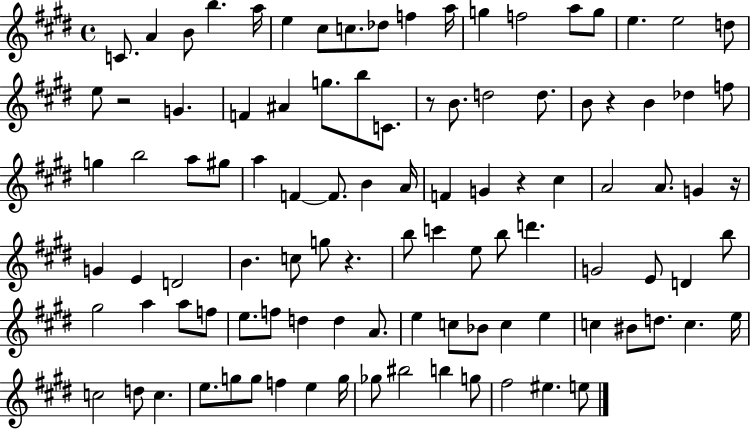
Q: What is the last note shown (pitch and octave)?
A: E5